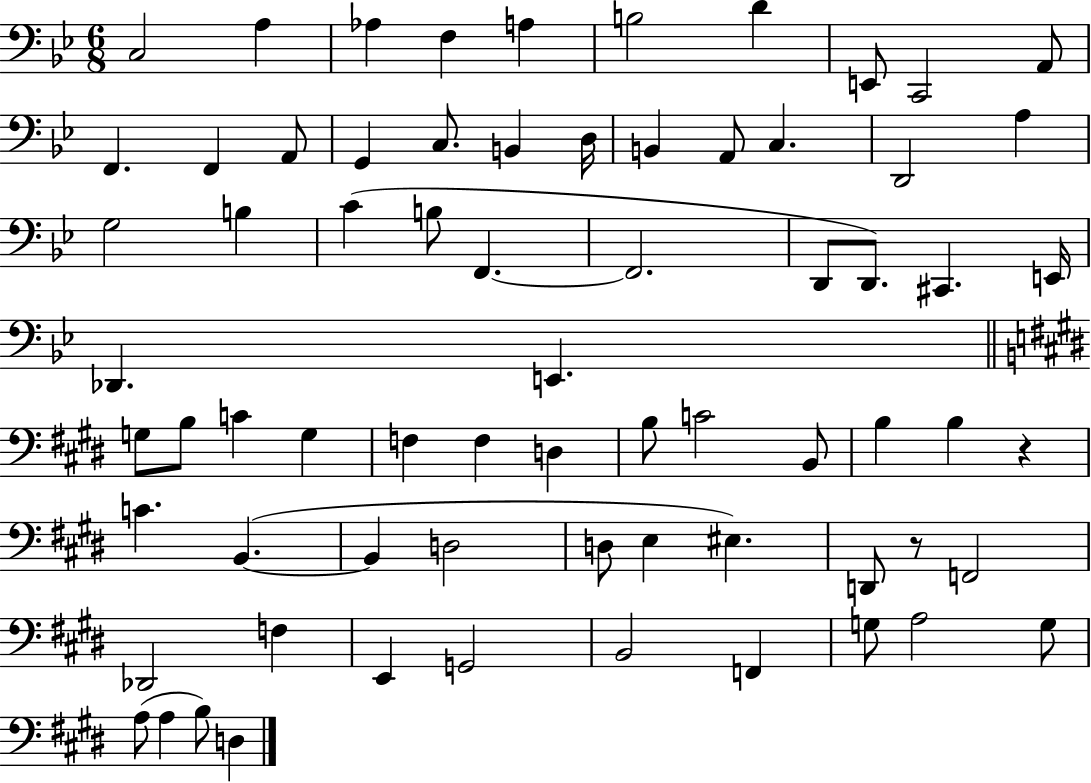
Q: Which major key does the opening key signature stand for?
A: Bb major